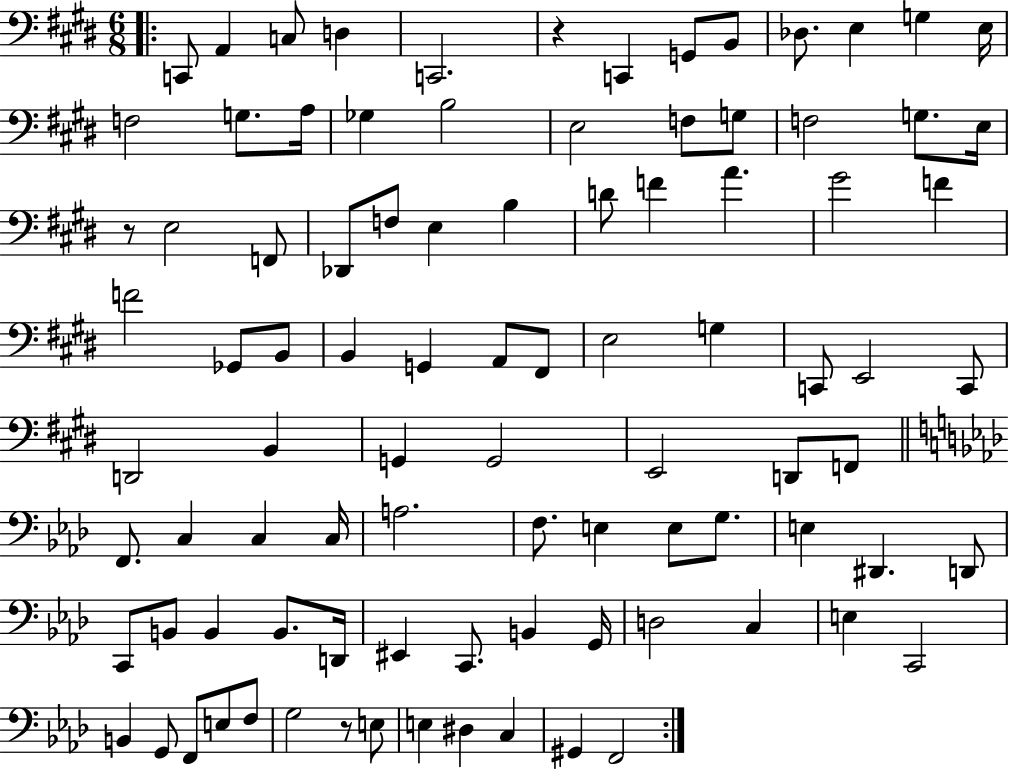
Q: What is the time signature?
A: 6/8